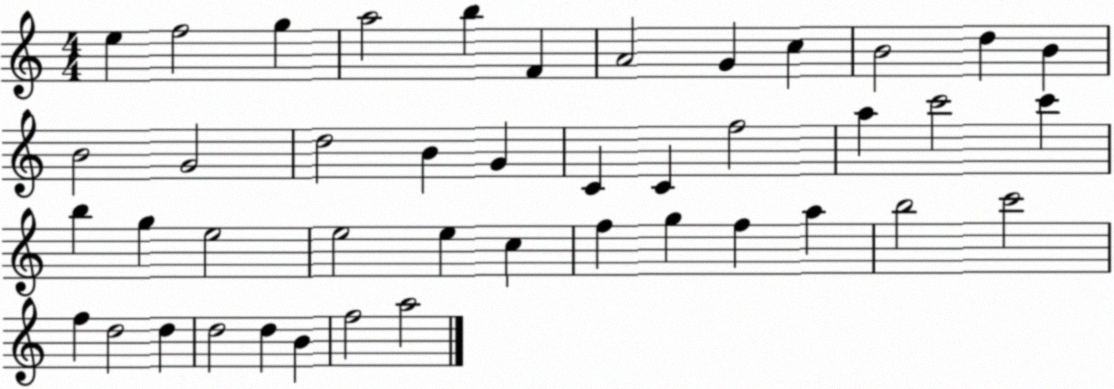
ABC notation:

X:1
T:
M:4/4
L:1/8
K:C
e2 f4 g2 | a4 b2 F2 | A4 G2 c2 | B4 d2 B2 |
B4 G4 | d4 B2 G2 | C2 C2 f4 | a2 c'4 c'2 |
b2 g2 e4 | e4 e2 c2 | f2 g2 f2 a2 | b4 c'4 |
f2 d4 d2 | d4 d2 B2 | f4 a4 |]